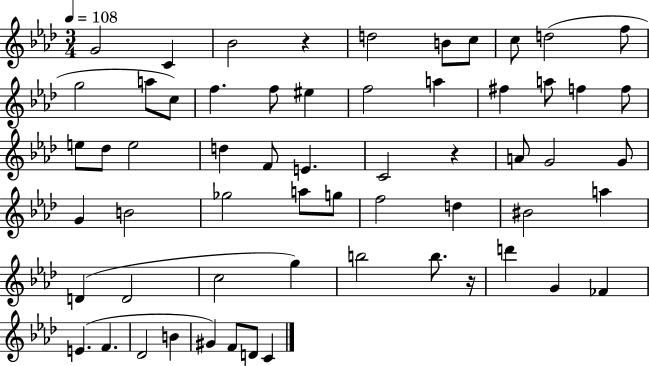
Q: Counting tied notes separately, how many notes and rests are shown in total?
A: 60